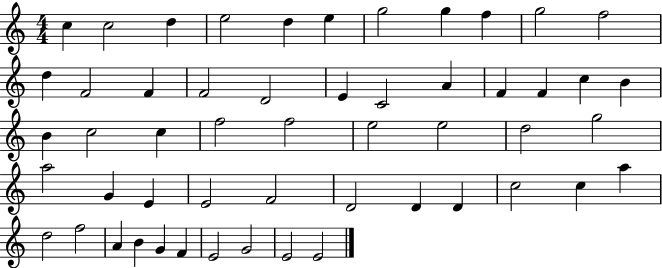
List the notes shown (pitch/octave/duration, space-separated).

C5/q C5/h D5/q E5/h D5/q E5/q G5/h G5/q F5/q G5/h F5/h D5/q F4/h F4/q F4/h D4/h E4/q C4/h A4/q F4/q F4/q C5/q B4/q B4/q C5/h C5/q F5/h F5/h E5/h E5/h D5/h G5/h A5/h G4/q E4/q E4/h F4/h D4/h D4/q D4/q C5/h C5/q A5/q D5/h F5/h A4/q B4/q G4/q F4/q E4/h G4/h E4/h E4/h